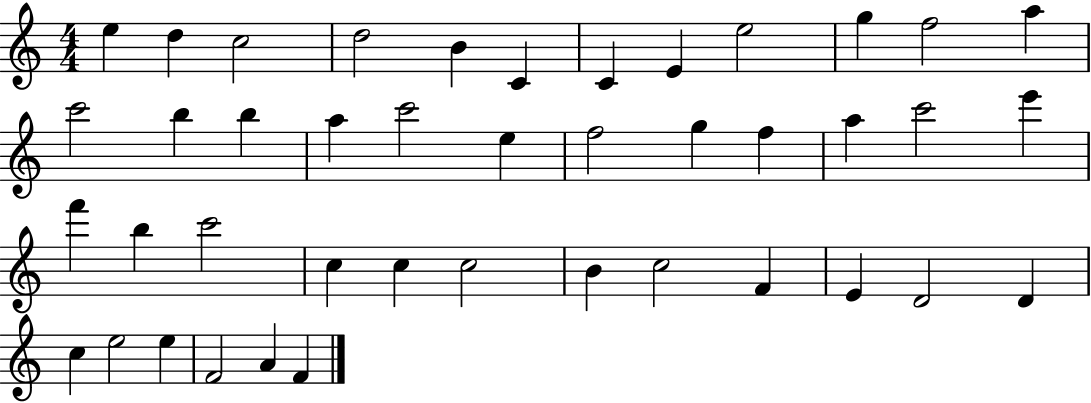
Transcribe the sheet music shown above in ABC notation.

X:1
T:
M:4/4
L:1/8
K:C
e2 d2 c4 | d4 B2 C2 | C2 E2 e4 | g2 f4 a2 |
c'4 b2 b2 | a2 c'4 e2 | f4 g2 f2 | a2 c'4 e'2 |
f'2 b2 c'4 | c2 c2 c4 | B2 c4 F2 | E2 D4 D2 |
c2 e4 e2 | F4 A2 F2 |]